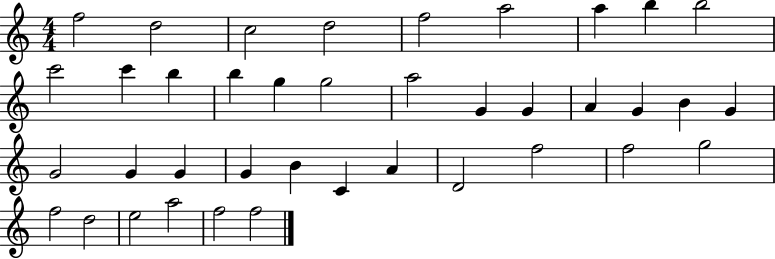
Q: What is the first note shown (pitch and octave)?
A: F5